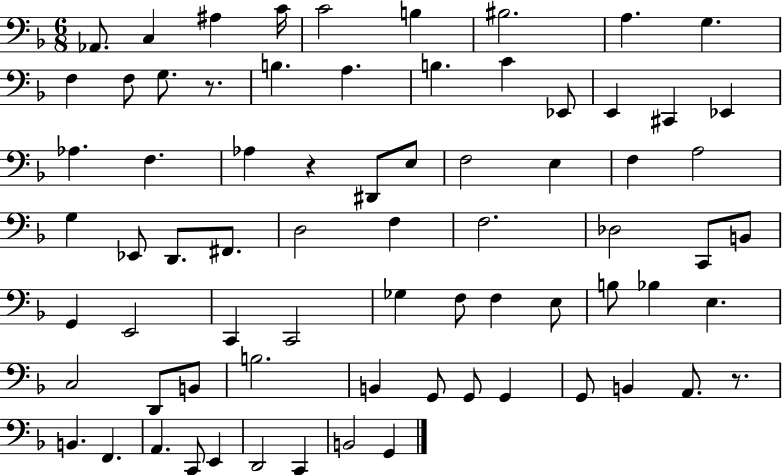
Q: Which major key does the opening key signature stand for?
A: F major